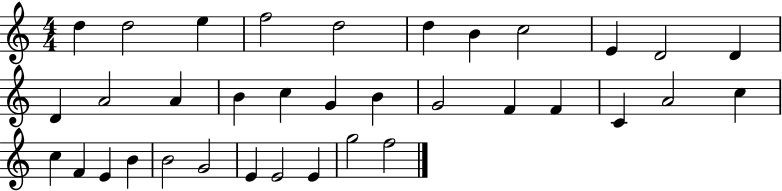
{
  \clef treble
  \numericTimeSignature
  \time 4/4
  \key c \major
  d''4 d''2 e''4 | f''2 d''2 | d''4 b'4 c''2 | e'4 d'2 d'4 | \break d'4 a'2 a'4 | b'4 c''4 g'4 b'4 | g'2 f'4 f'4 | c'4 a'2 c''4 | \break c''4 f'4 e'4 b'4 | b'2 g'2 | e'4 e'2 e'4 | g''2 f''2 | \break \bar "|."
}